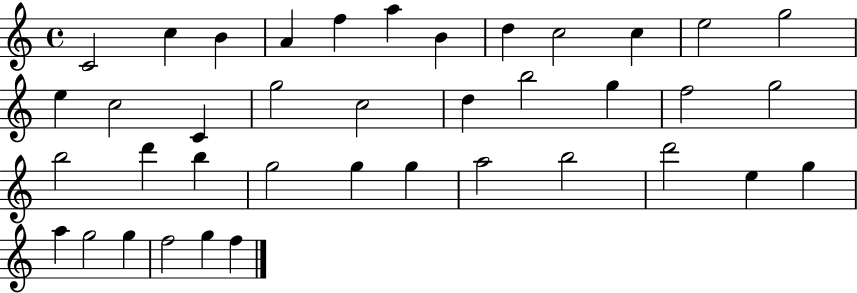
{
  \clef treble
  \time 4/4
  \defaultTimeSignature
  \key c \major
  c'2 c''4 b'4 | a'4 f''4 a''4 b'4 | d''4 c''2 c''4 | e''2 g''2 | \break e''4 c''2 c'4 | g''2 c''2 | d''4 b''2 g''4 | f''2 g''2 | \break b''2 d'''4 b''4 | g''2 g''4 g''4 | a''2 b''2 | d'''2 e''4 g''4 | \break a''4 g''2 g''4 | f''2 g''4 f''4 | \bar "|."
}